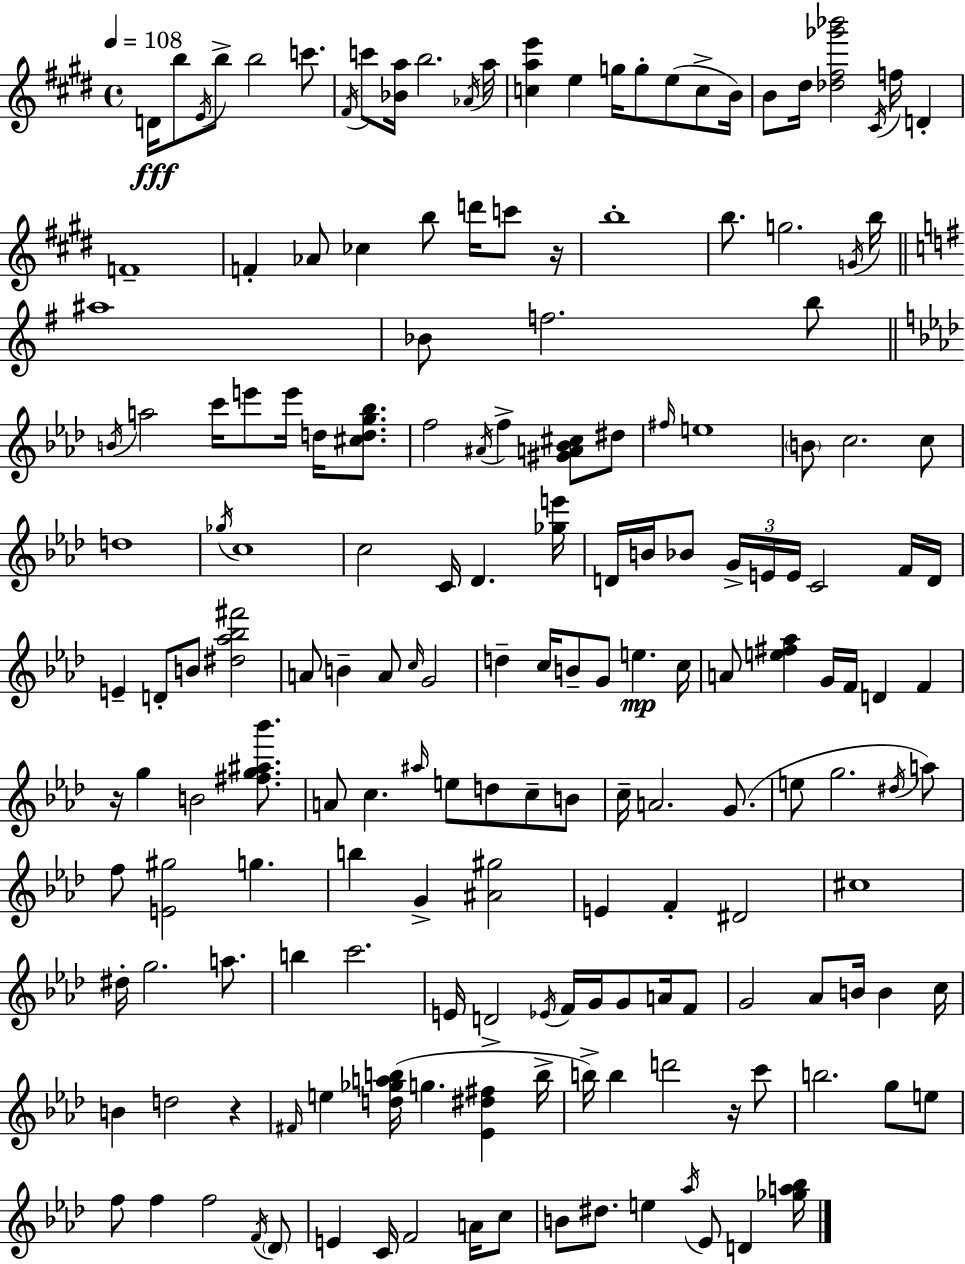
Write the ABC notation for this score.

X:1
T:
M:C
L:1/8
Q:1/4=108
K:E
!fff!=D/2 b {/E/2} !accent!b b4 =c'3/2 | {/F/2} =c' [_Ba]/2 =b6 {/_A/2} =a/2 | [=cae']2 e2 =g/2 .=g (e !accent!=c B/2) | B d/2 [_df_g'_b']4 {/C/2} =f/2 .=D2 |
!tenuto!=F8 | .=F2 _A _c2 b =d'/2 =c' z/2 | .b8 | b3/2 =g6 {/=G/2} b/2 ||
K:Em
^a8 | _B =f6 =b ||
K:Ab
{/=B/2} =a4 c'/2 =e' =e'/2 =d/2 [^c=dg_b]3/2 | f4 {/^A/2} !accent!f2 [^G=AB^c] ^d | {^f/2} =e8 | =B c6 c |
=d8 | {/_g/2} c8 | c4 C/2 D3 [_g=e']/2 | =D/2 =B/2 _B (3!accent!G/2 =E/2 =E/2 C4 F/2 =D/2 |
!tenuto!=E2 .=D =B [^da_b^f']4 | =A !tenuto!=B2 =A {c/2} G4 | !tenuto!=d2 c/2 !tenuto!=B G !mp!=e3 c/2 | =A [=e^f_a]2 G/2 =F/2 =D2 =F2 |
z/2 g2 =B4 [^fg^a_b']3/2 | =A c3 {^a/2} =e =d !tenuto!c =B | !tenuto!c/2 =A6 (G3/2 | =e g6 {/^d/2} =a) |
f [=E^g]4 =g3 | =b2 !accent!G2 [^A^g]4 | =E2 .F2 ^D4 | ^c8 |
.^d/2 g6 =a3/2 | =b2 c'6 | =E/2 !accent!=D4 {/_E/2} F/2 G/2 G =A/2 F | G4 A =B/2 =B2 c/2 |
=B2 =d4 z2 | {^F/2} =e2 ([=d_g=a=b]/2 =g3 [_E^d^f]2 !accent!=b/2 | !accent!=b/2) =b2 =d'4 z/2 c' | =b6 g =e |
f f2 f4 {/F/2} D | =E2 C/2 F4 =A/2 c | =B ^d3/2 =e2 {/a/2} _E =D2 [_g=a_b]/2 |]